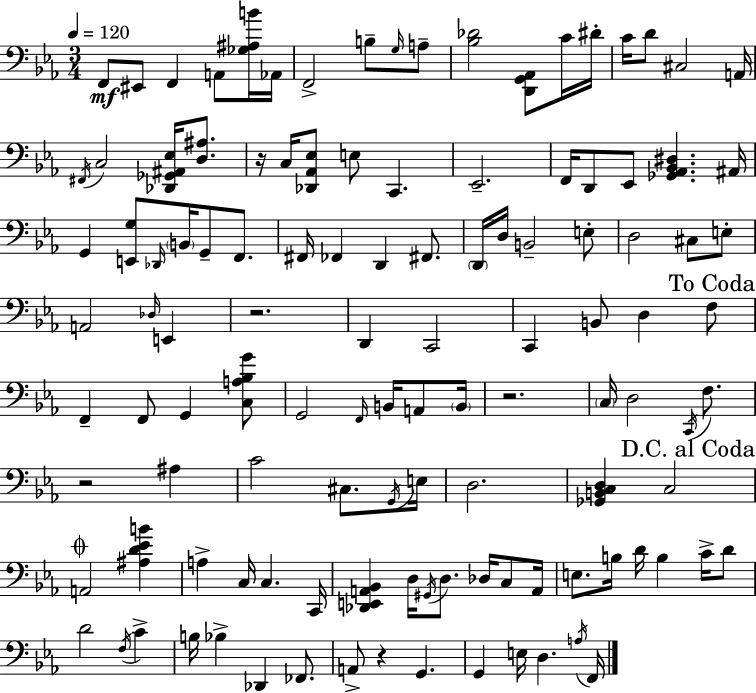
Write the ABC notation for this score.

X:1
T:
M:3/4
L:1/8
Q:1/4=120
K:Eb clef=bass
!mf!F,, ^E,, F,,2 =A,, [_G,^A,=B]/2 _A,,/2 | !accent!F,,4 !tenuto!=B, {G,/2} !tenuto!=A, | [B,_D]4 [=D,,G,,A,,] C/2 .^D/2 | C/2 D ^C,4 =A,,/2 |
{/^F,,/2} C,4 [_D,,_G,,^A,,E,]/2 [=D,^A,]3/2 | z/2 C,/2 [_D,,A,,E,] =E, C,,3 | !tenuto!E,,6 | F,,/2 D,, E,, [_G,,A,,B,,^D,]3 ^A,,/2 |
G,,2 [=E,,G,] {_D,,/2} =B,,/2 !tenuto!G,, F,,3/2 | ^F,,/2 _F,,2 D,,2 ^F,,3/2 | D,,/2 D,/2 !tenuto!=B,,4 .=E, | D,4 ^C, .=E, |
=A,,4 {_D,/2} =E,,2 | z6 | D,,2 C,,4 | C,,2 =B,, D,2 F, "^To Coda"|
!tenuto!F,,2 F,, G,,2 [C,=A,B,G] | G,,4 {F,,/2} =B,,/2 =A,, =B,,/2 | z6 | C,/2 D,4 {/C,,/2} F,3/2 |
z4 ^A,2 | C4 ^C,3/2 {/G,,/2} =E,/2 | D,6 | [_G,,=B,,C,D,]2 C,4 "^D.C. al Coda"|
!coda!=A,,4 [^A,DE=B]2 | !accent!=A,2 C,/2 C,3 C,,/2 | [_D,,=E,,=A,,B,,]2 =D,/2 {/^G,,/2} =D,3/2 _D,/2 C, =A,,/2 | =E,3/2 =B,/2 D/2 =B,2 !accent!C/2 D |
D4 {/F,/2} !accent!C2 | =B,/2 !accent!_B,2 _D,,2 _F,,3/2 | !accent!=A,, z2 G,,3 | G,,2 =E,/2 D,3 {/=A,/2} F,,/2 |]